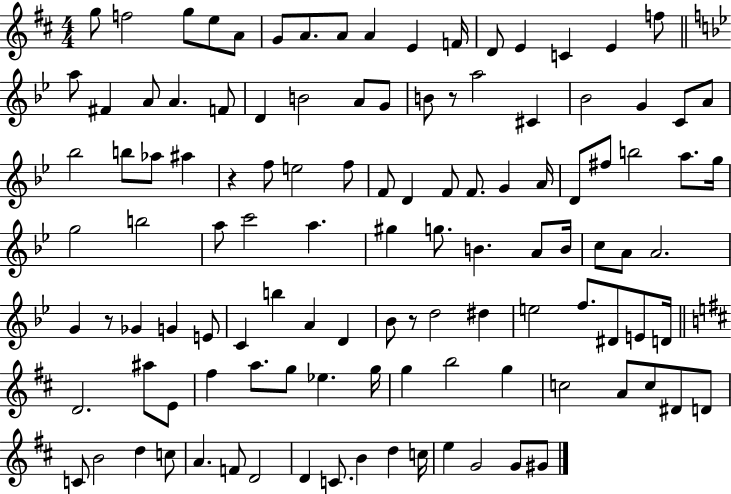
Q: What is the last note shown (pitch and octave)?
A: G#4